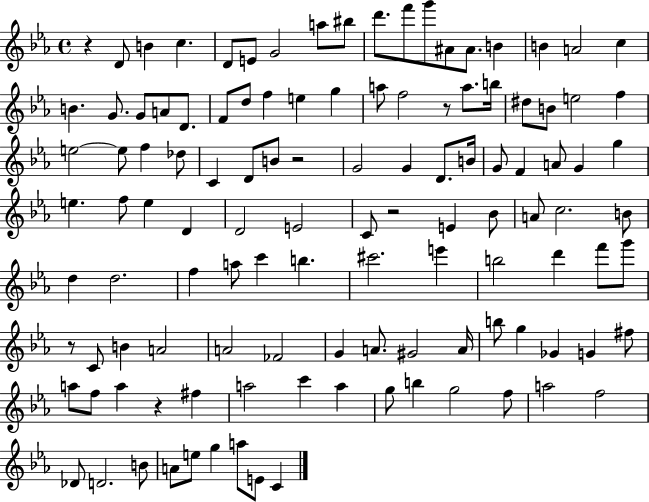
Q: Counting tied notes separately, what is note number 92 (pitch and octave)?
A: A5